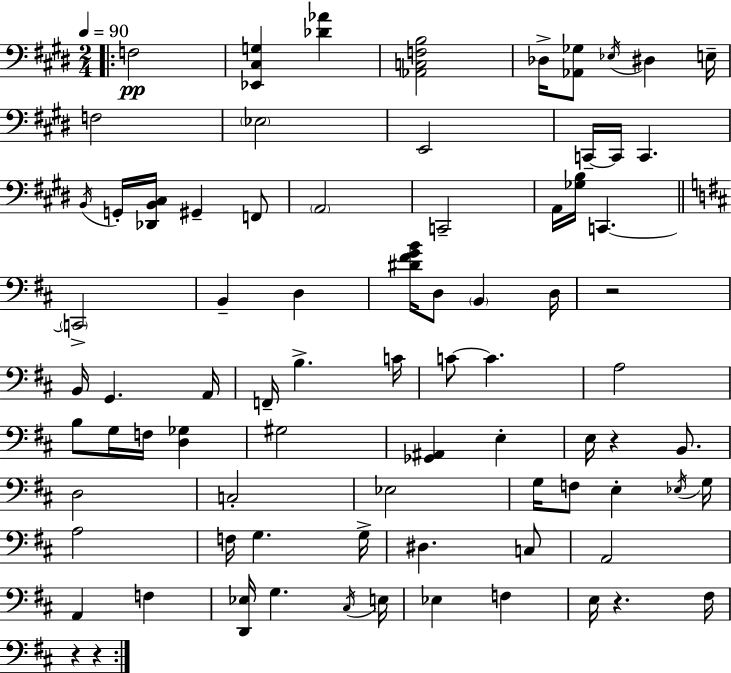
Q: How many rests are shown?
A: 5